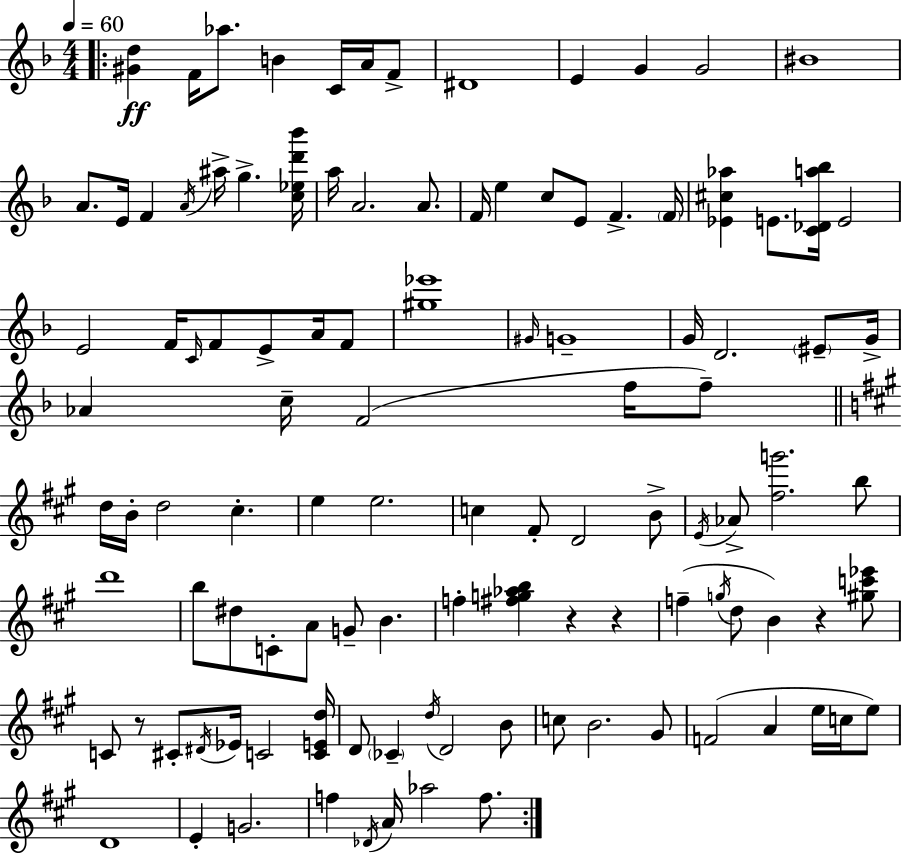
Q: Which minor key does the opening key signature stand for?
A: D minor